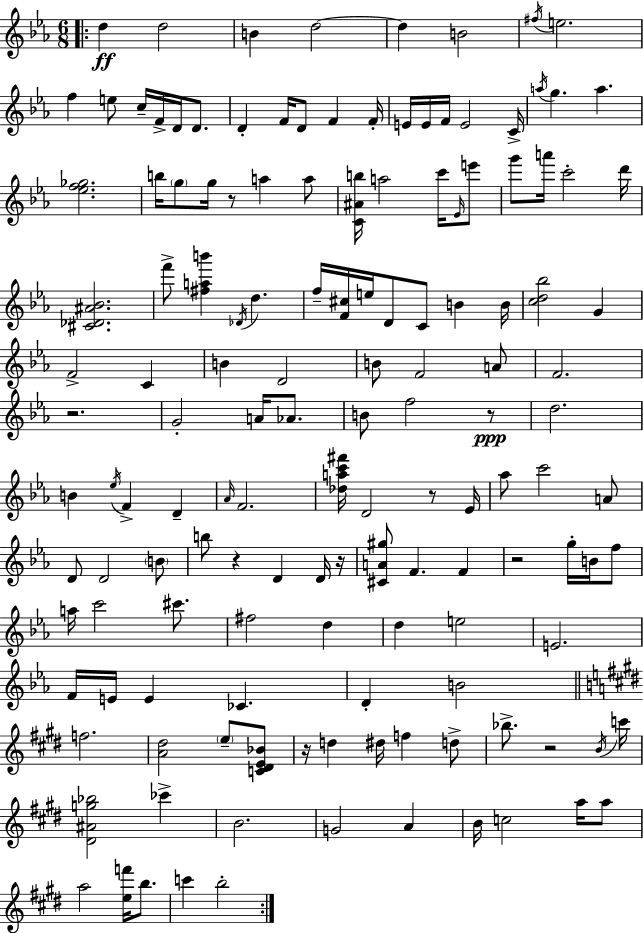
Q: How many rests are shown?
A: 9